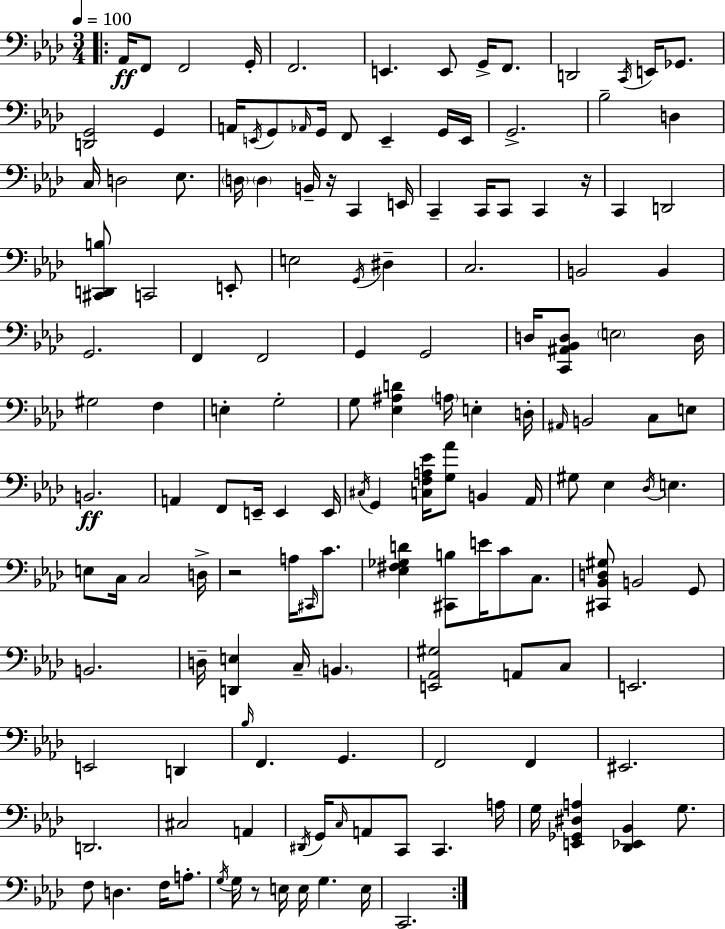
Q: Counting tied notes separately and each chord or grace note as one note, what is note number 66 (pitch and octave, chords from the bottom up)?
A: A3